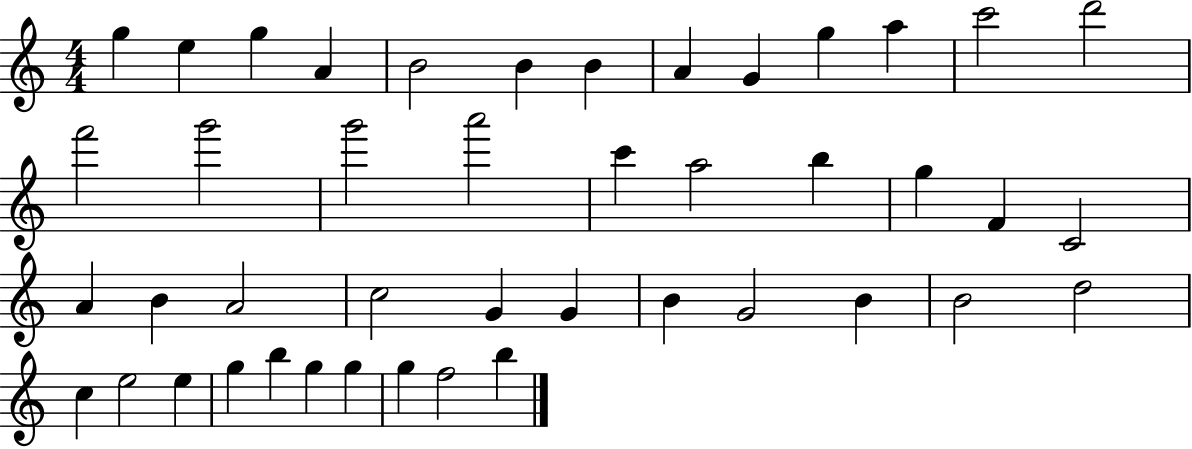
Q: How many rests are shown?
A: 0